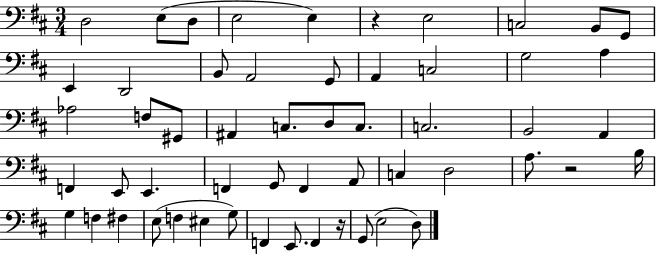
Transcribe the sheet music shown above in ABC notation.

X:1
T:
M:3/4
L:1/8
K:D clef=bass
D,4 (E, D, | E,4 E,2) | z2 E,4 | =C,4 B,, G,, |
E,,2 D,,4 | B,, A,,4 G,, | A,,2 =C,4 | G,4 A,2 |
_A,4 =F, ^G,, | ^A,,2 =C,3/2 D, =C,3/2 | =C,6 | B,,4 A,,2 |
=F,,2 E,, E,,3 | =F,,2 G,, =F,,2 A,, | =C,2 D,4 | A,3/2 z4 B,/2 |
G,2 =F,2 ^F,2 | (E, =F,2 ^E,2 G,) | =F,,2 E,,3/2 =F,,2 z/2 | (G,, E,4 D,) |]